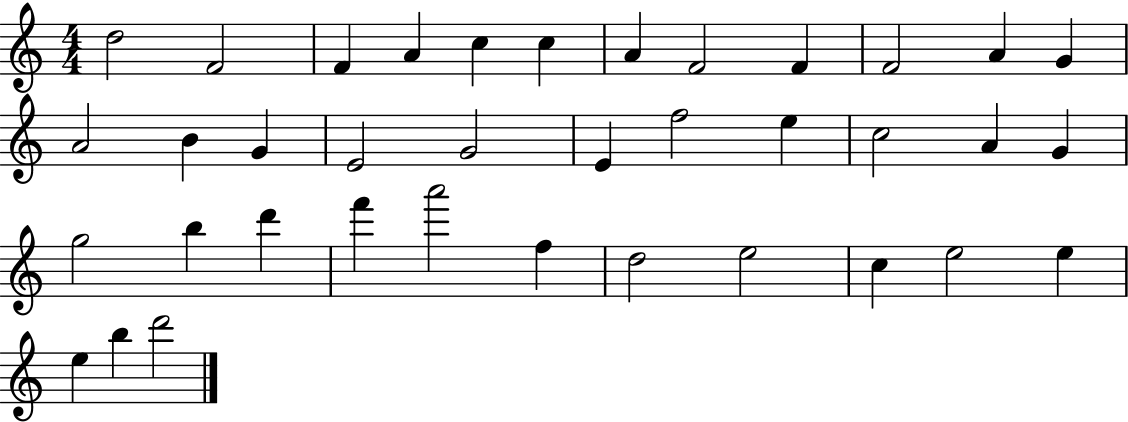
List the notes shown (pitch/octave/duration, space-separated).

D5/h F4/h F4/q A4/q C5/q C5/q A4/q F4/h F4/q F4/h A4/q G4/q A4/h B4/q G4/q E4/h G4/h E4/q F5/h E5/q C5/h A4/q G4/q G5/h B5/q D6/q F6/q A6/h F5/q D5/h E5/h C5/q E5/h E5/q E5/q B5/q D6/h